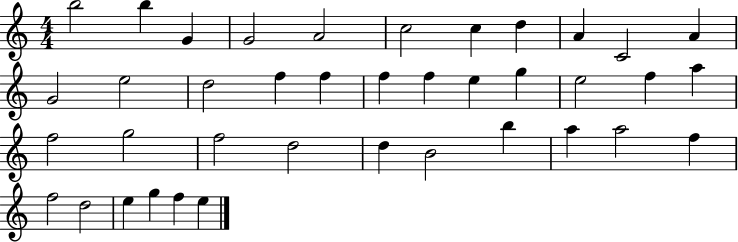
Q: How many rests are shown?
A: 0